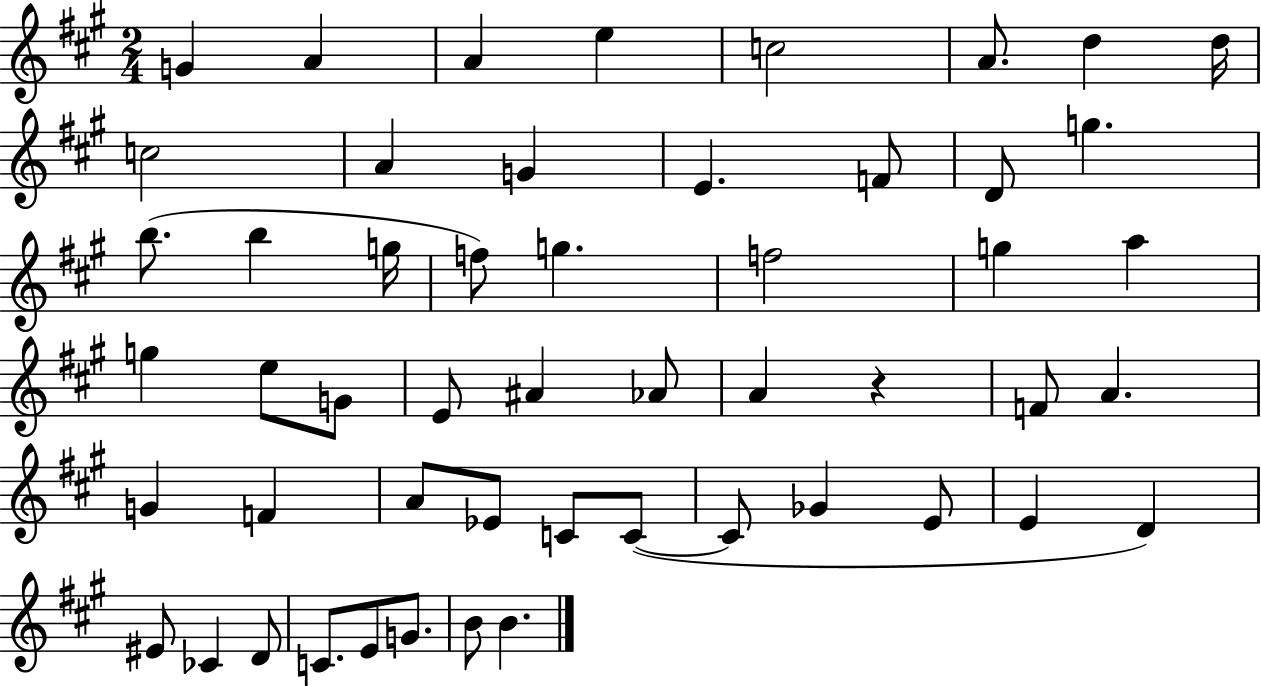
{
  \clef treble
  \numericTimeSignature
  \time 2/4
  \key a \major
  g'4 a'4 | a'4 e''4 | c''2 | a'8. d''4 d''16 | \break c''2 | a'4 g'4 | e'4. f'8 | d'8 g''4. | \break b''8.( b''4 g''16 | f''8) g''4. | f''2 | g''4 a''4 | \break g''4 e''8 g'8 | e'8 ais'4 aes'8 | a'4 r4 | f'8 a'4. | \break g'4 f'4 | a'8 ees'8 c'8 c'8~( | c'8 ges'4 e'8 | e'4 d'4) | \break eis'8 ces'4 d'8 | c'8. e'8 g'8. | b'8 b'4. | \bar "|."
}